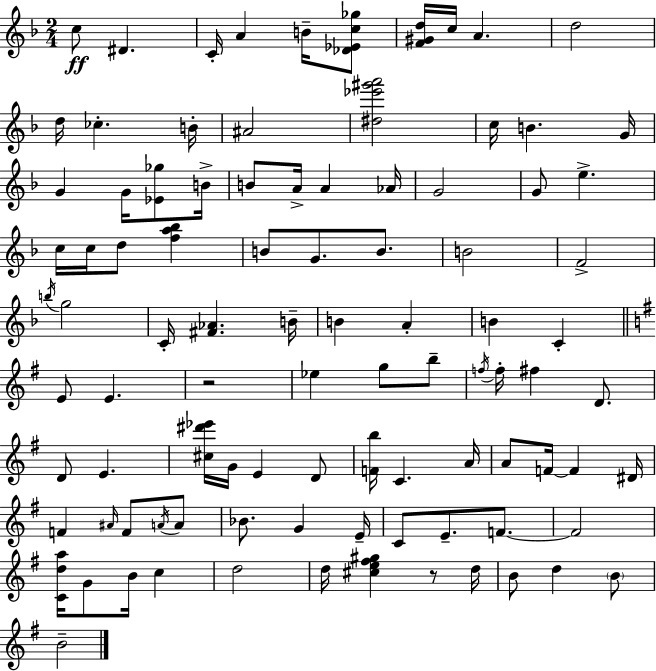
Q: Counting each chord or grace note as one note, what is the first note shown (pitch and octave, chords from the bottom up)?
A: C5